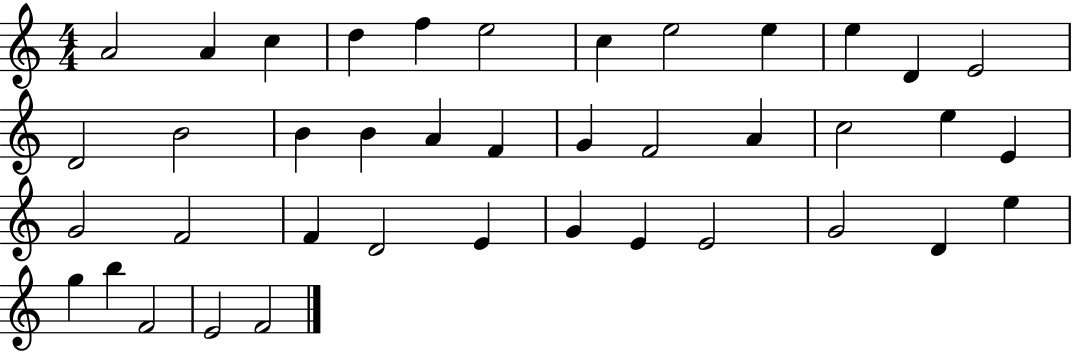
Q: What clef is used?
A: treble